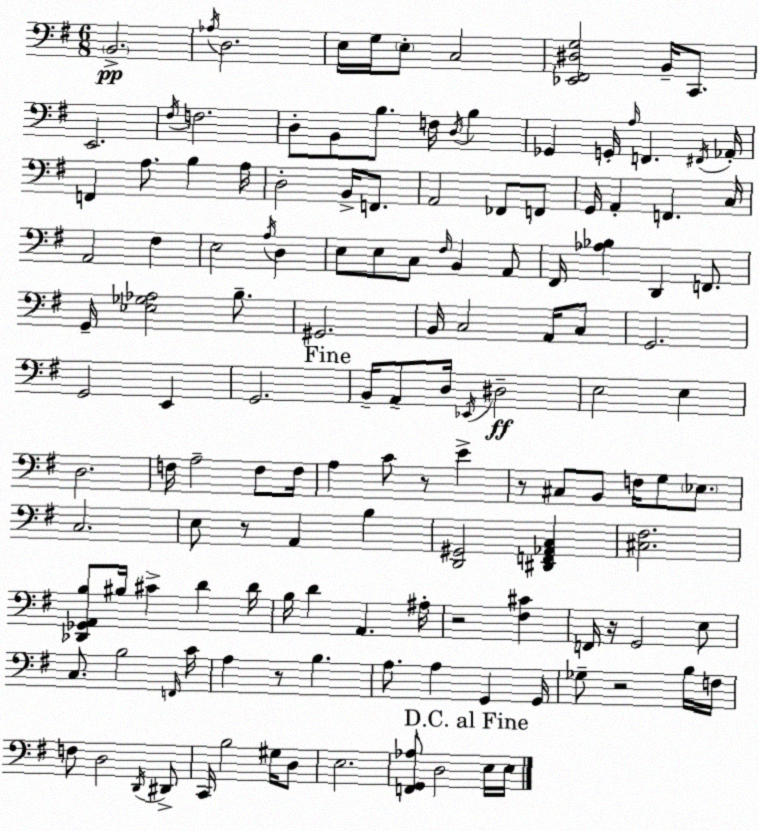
X:1
T:
M:6/8
L:1/8
K:G clef=bass
!pp!!accent!B,,6 | {/_A,/2} D,6 | E,/2 G,/2 .E, C,4 | [_E,,F,,^D,G,]4 !tenuto!B,,/2 C,,3/2 |
E,,6 | {/F,/2} =F,6 | .D, B,, B,3/2 =F,/2 {/D,/2} B,2 | _G,,2 .=G,,/2 {A,/2} =F,,3 {/^F,,/2} ._A,,/2 |
=F,,2 A,3/2 B,2 A,/2 | .D,4 !accent!B,,/2 =F,,3/2 | A,,4 _F,, =F,, | G,,/2 .A,,2 =F,,3 C,/2 |
A,,4 F,2 | E,4 {/A,/2} D,2 | E, E, C, {F,/2} B,,2 A,, | F,,/2 [_A,_B,]2 D,,2 =F,,3/2 |
!tenuto!G,,/2 [_E,_G,_A,]4 !tenuto!B,3/2 | ^G,,6 | B,,/2 C,4 A,,/2 C, | G,,6 |
G,,4 E,,2 | G,,6 "^Fine"| !tenuto!B,,/2 !tenuto!A,, D,/2 {/_E,,/2} !ff!!tenuto!^D,4 | E,4 E,2 |
D,6 | =F,/2 !tenuto!A,4 =F, =F,/2 | A,2 C z !accent!E2 | z ^C, B,, =F,/2 G, _E,3/2 |
C,6 | E, z A,,2 B,2 | [D,,^G,,]4 [^D,,=F,,_A,,C,]2 | [^C,F,]6 |
[_D,,_G,,A,,B,] ^B,/2 !accent!^C2 =D2 =D/2 | B,/2 D2 A,,3 .^A,/2 | z4 [F,^C]2 | =F,,/2 z/2 G,,4 E, |
C,3/2 B,4 {=F,,/2} C/2 | A,2 z B,3 | A,3/2 A,2 G,,2 G,,/2 | !tenuto!_G, z4 B,/2 =F,/2 |
=F, D,4 {/D,,/2} !accent!^D,, | C,,/2 B,4 ^G,/2 D, | E,6 | [=F,,G,,_A,] D,4 E,/2 E,/2 "^D.C. al Fine"|]